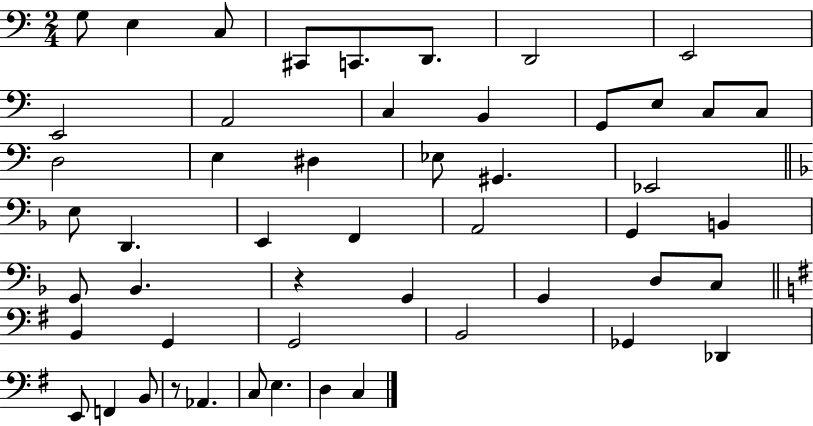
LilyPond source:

{
  \clef bass
  \numericTimeSignature
  \time 2/4
  \key c \major
  g8 e4 c8 | cis,8 c,8. d,8. | d,2 | e,2 | \break e,2 | a,2 | c4 b,4 | g,8 e8 c8 c8 | \break d2 | e4 dis4 | ees8 gis,4. | ees,2 | \break \bar "||" \break \key d \minor e8 d,4. | e,4 f,4 | a,2 | g,4 b,4 | \break g,8 bes,4. | r4 g,4 | g,4 d8 c8 | \bar "||" \break \key g \major b,4 g,4 | g,2 | b,2 | ges,4 des,4 | \break e,8 f,4 b,8 | r8 aes,4. | c8 e4. | d4 c4 | \break \bar "|."
}